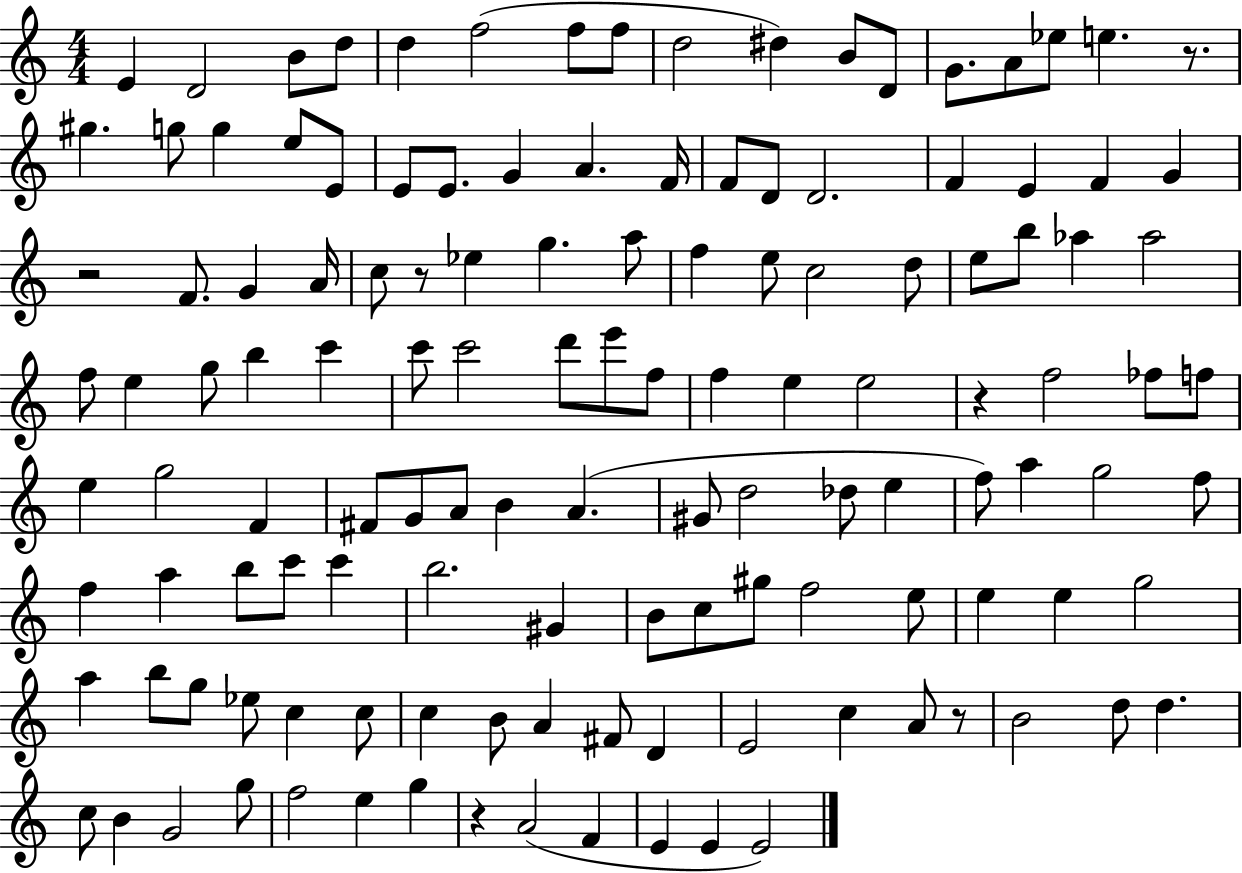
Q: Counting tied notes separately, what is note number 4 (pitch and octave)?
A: D5